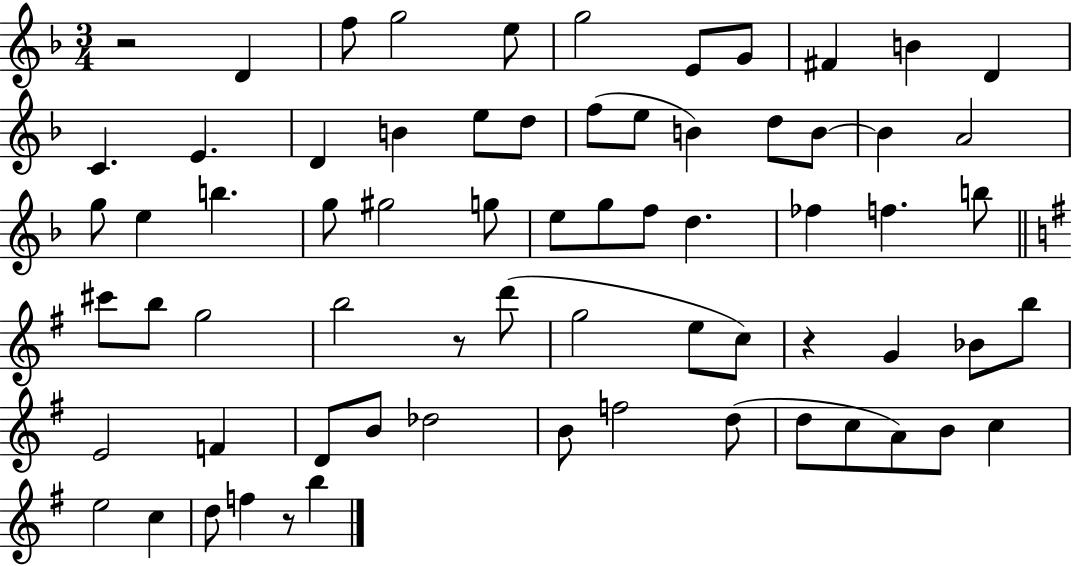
R/h D4/q F5/e G5/h E5/e G5/h E4/e G4/e F#4/q B4/q D4/q C4/q. E4/q. D4/q B4/q E5/e D5/e F5/e E5/e B4/q D5/e B4/e B4/q A4/h G5/e E5/q B5/q. G5/e G#5/h G5/e E5/e G5/e F5/e D5/q. Fb5/q F5/q. B5/e C#6/e B5/e G5/h B5/h R/e D6/e G5/h E5/e C5/e R/q G4/q Bb4/e B5/e E4/h F4/q D4/e B4/e Db5/h B4/e F5/h D5/e D5/e C5/e A4/e B4/e C5/q E5/h C5/q D5/e F5/q R/e B5/q